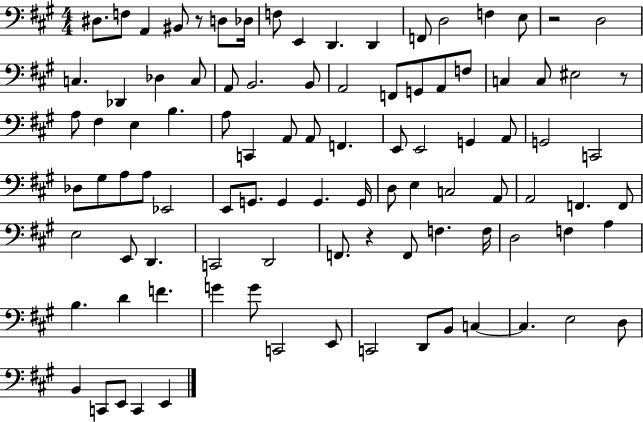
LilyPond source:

{
  \clef bass
  \numericTimeSignature
  \time 4/4
  \key a \major
  dis8. f8 a,4 bis,8 r8 d8 des16 | f8 e,4 d,4. d,4 | f,8 d2 f4 e8 | r2 d2 | \break c4. des,4 des4 c8 | a,8 b,2. b,8 | a,2 f,8 g,8 a,8 f8 | c4 c8 eis2 r8 | \break a8 fis4 e4 b4. | a8 c,4 a,8 a,8 f,4. | e,8 e,2 g,4 a,8 | g,2 c,2 | \break des8 gis8 a8 a8 ees,2 | e,8 g,8. g,4 g,4. g,16 | d8 e4 c2 a,8 | a,2 f,4. f,8 | \break e2 e,8 d,4. | c,2 d,2 | f,8. r4 f,8 f4. f16 | d2 f4 a4 | \break b4. d'4 f'4. | g'4 g'8 c,2 e,8 | c,2 d,8 b,8 c4~ | c4. e2 d8 | \break b,4 c,8 e,8 c,4 e,4 | \bar "|."
}